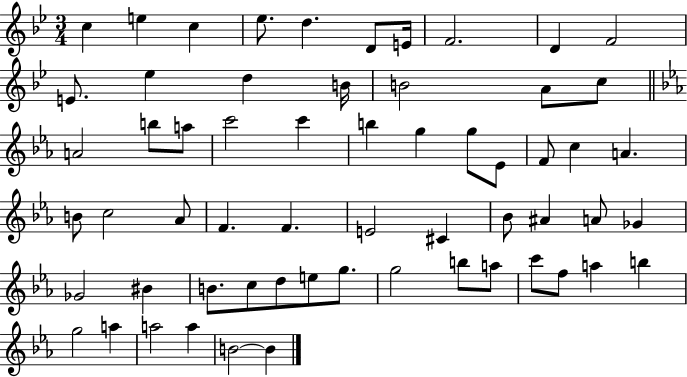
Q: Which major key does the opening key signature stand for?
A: Bb major